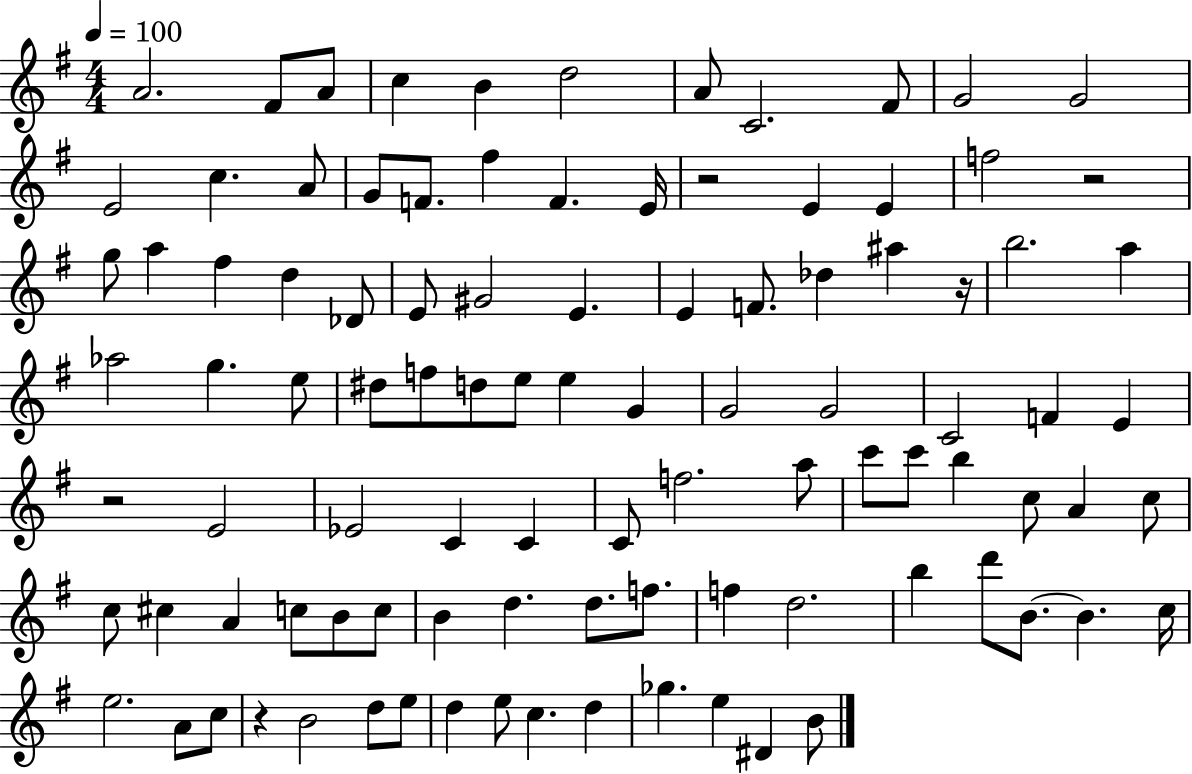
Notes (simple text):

A4/h. F#4/e A4/e C5/q B4/q D5/h A4/e C4/h. F#4/e G4/h G4/h E4/h C5/q. A4/e G4/e F4/e. F#5/q F4/q. E4/s R/h E4/q E4/q F5/h R/h G5/e A5/q F#5/q D5/q Db4/e E4/e G#4/h E4/q. E4/q F4/e. Db5/q A#5/q R/s B5/h. A5/q Ab5/h G5/q. E5/e D#5/e F5/e D5/e E5/e E5/q G4/q G4/h G4/h C4/h F4/q E4/q R/h E4/h Eb4/h C4/q C4/q C4/e F5/h. A5/e C6/e C6/e B5/q C5/e A4/q C5/e C5/e C#5/q A4/q C5/e B4/e C5/e B4/q D5/q. D5/e. F5/e. F5/q D5/h. B5/q D6/e B4/e. B4/q. C5/s E5/h. A4/e C5/e R/q B4/h D5/e E5/e D5/q E5/e C5/q. D5/q Gb5/q. E5/q D#4/q B4/e